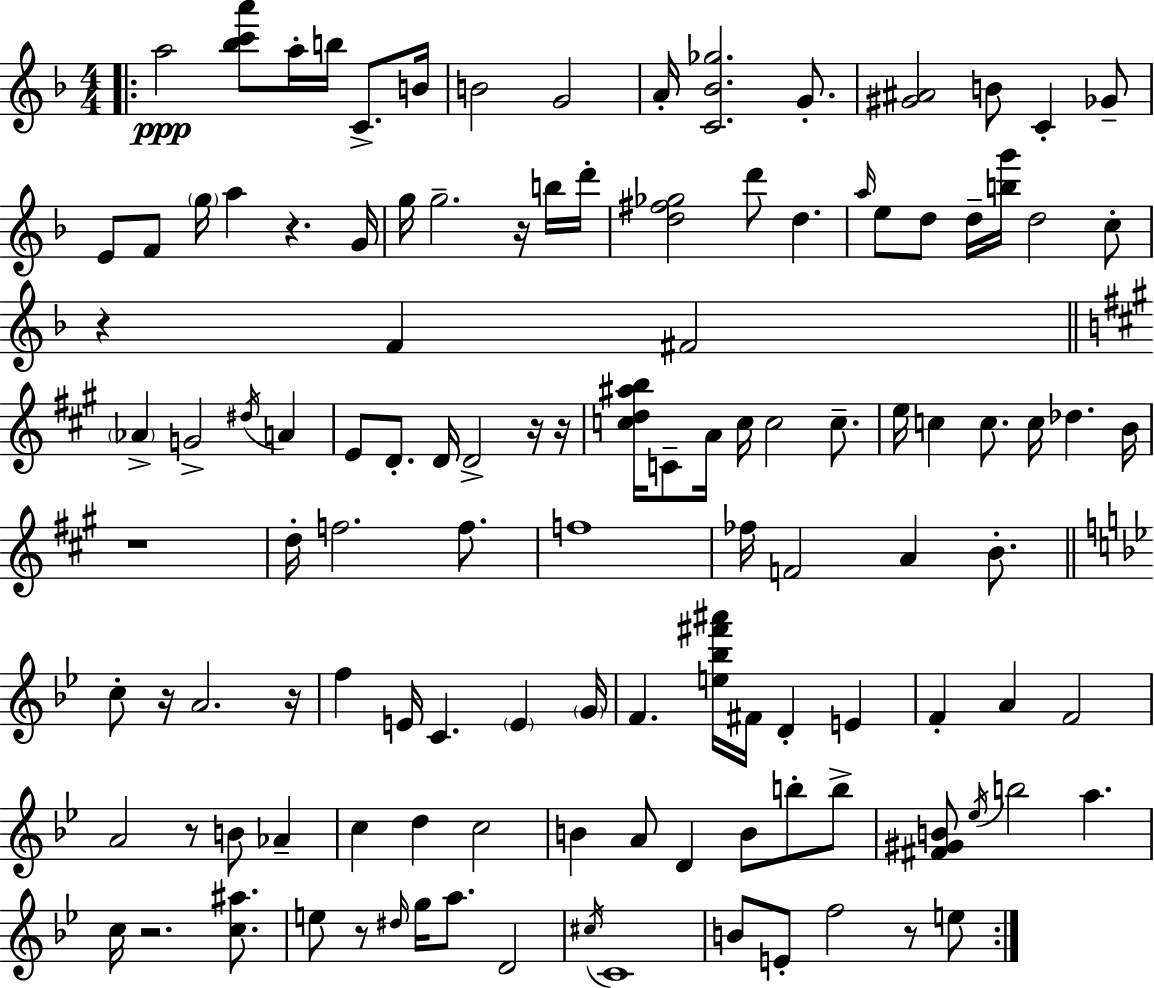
A5/h [Bb5,C6,A6]/e A5/s B5/s C4/e. B4/s B4/h G4/h A4/s [C4,Bb4,Gb5]/h. G4/e. [G#4,A#4]/h B4/e C4/q Gb4/e E4/e F4/e G5/s A5/q R/q. G4/s G5/s G5/h. R/s B5/s D6/s [D5,F#5,Gb5]/h D6/e D5/q. {A5/s} E5/e D5/e D5/s [B5,G6]/s D5/h C5/e R/q F4/q F#4/h Ab4/q G4/h {D#5/s} A4/q E4/e D4/e. D4/s D4/h R/s R/s [C5,D5,A#5,B5]/s C4/e A4/s C5/s C5/h C5/e. E5/s C5/q C5/e. C5/s Db5/q. B4/s R/w D5/s F5/h. F5/e. F5/w Fb5/s F4/h A4/q B4/e. C5/e R/s A4/h. R/s F5/q E4/s C4/q. E4/q G4/s F4/q. [E5,Bb5,F#6,A#6]/s F#4/s D4/q E4/q F4/q A4/q F4/h A4/h R/e B4/e Ab4/q C5/q D5/q C5/h B4/q A4/e D4/q B4/e B5/e B5/e [F#4,G#4,B4]/e {Eb5/s} B5/h A5/q. C5/s R/h. [C5,A#5]/e. E5/e R/e {D#5/s} G5/s A5/e. D4/h {C#5/s} C4/w B4/e E4/e F5/h R/e E5/e